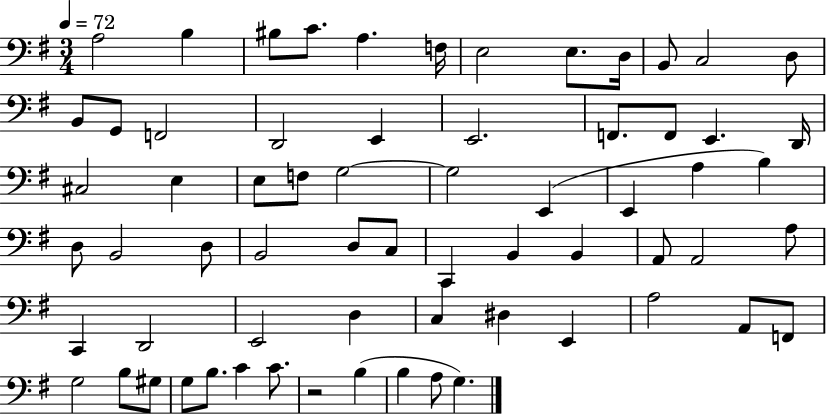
A3/h B3/q B#3/e C4/e. A3/q. F3/s E3/h E3/e. D3/s B2/e C3/h D3/e B2/e G2/e F2/h D2/h E2/q E2/h. F2/e. F2/e E2/q. D2/s C#3/h E3/q E3/e F3/e G3/h G3/h E2/q E2/q A3/q B3/q D3/e B2/h D3/e B2/h D3/e C3/e C2/q B2/q B2/q A2/e A2/h A3/e C2/q D2/h E2/h D3/q C3/q D#3/q E2/q A3/h A2/e F2/e G3/h B3/e G#3/e G3/e B3/e. C4/q C4/e. R/h B3/q B3/q A3/e G3/q.